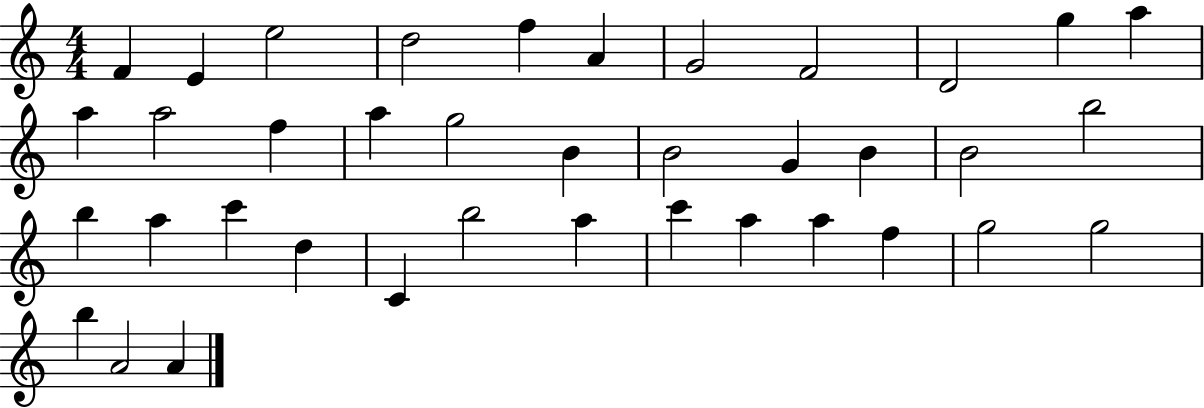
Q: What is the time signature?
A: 4/4